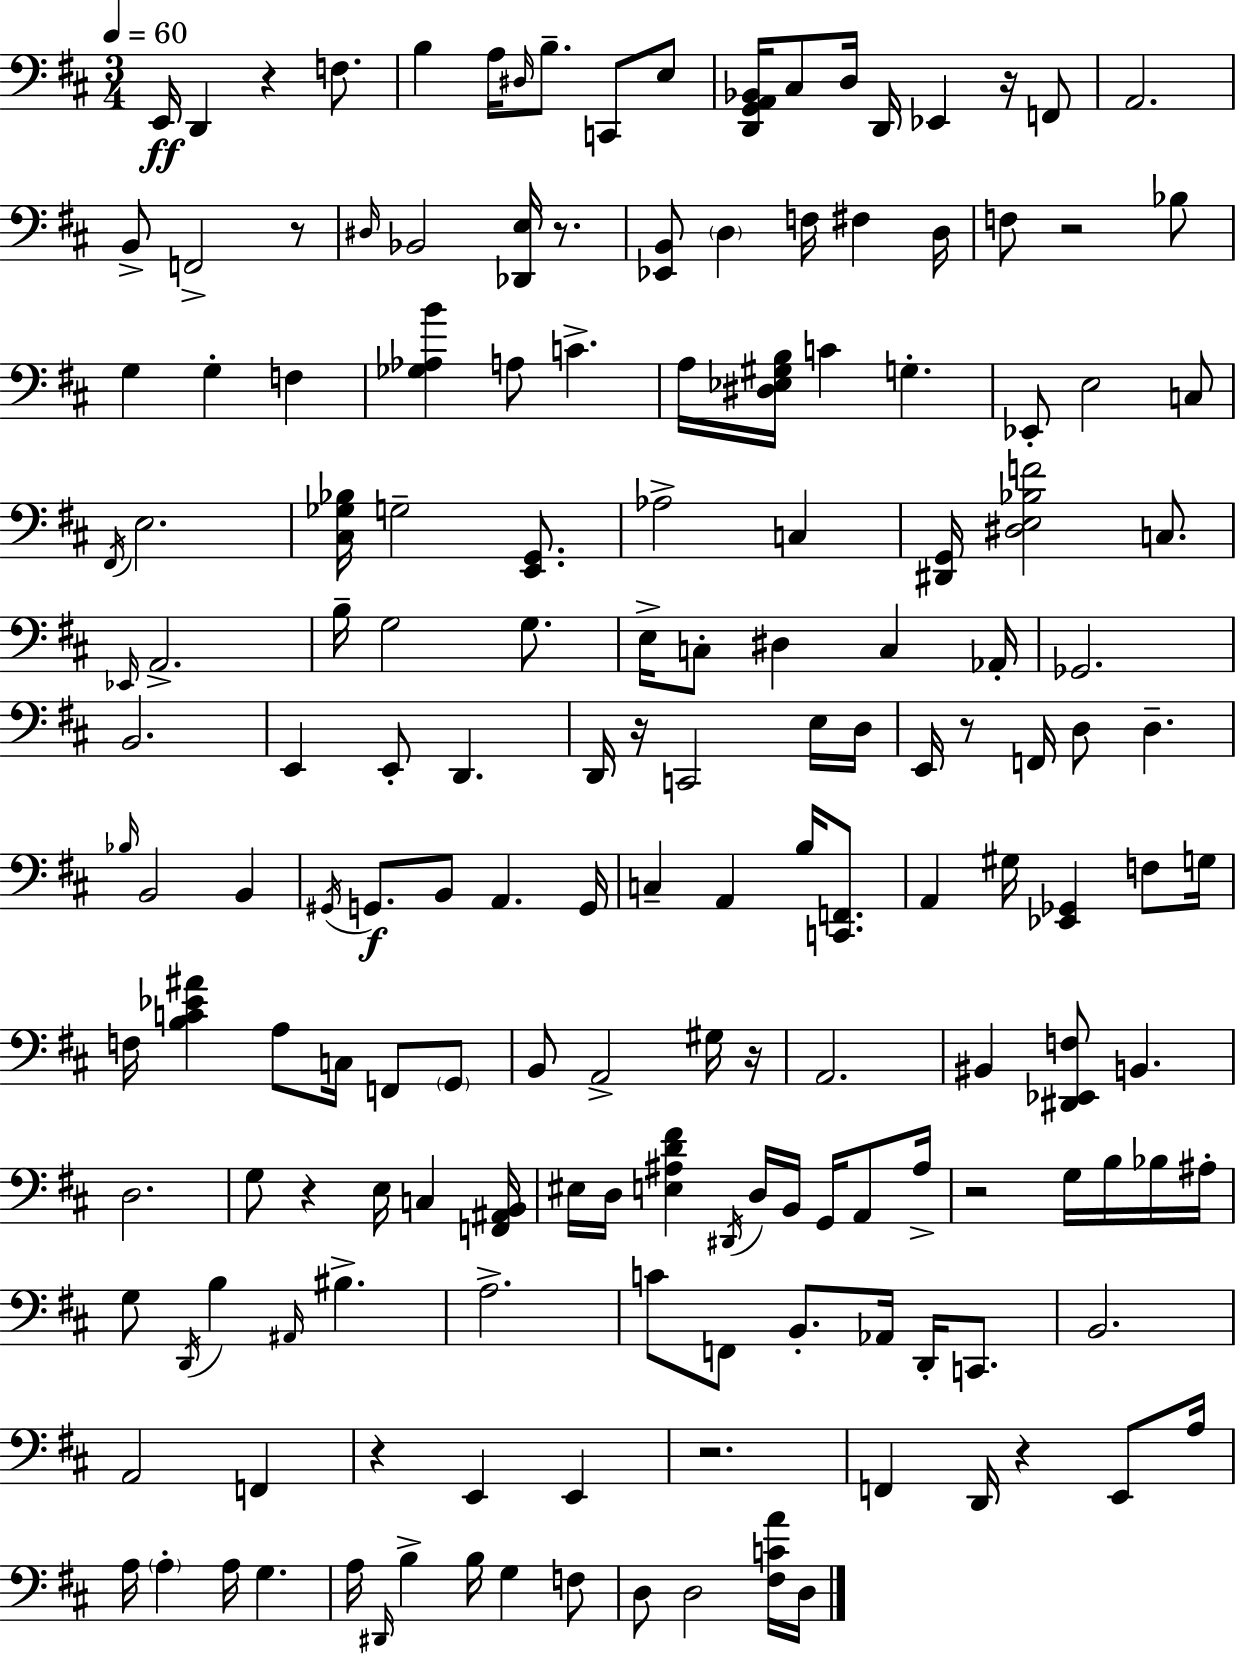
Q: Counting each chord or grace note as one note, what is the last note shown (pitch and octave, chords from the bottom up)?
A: D3